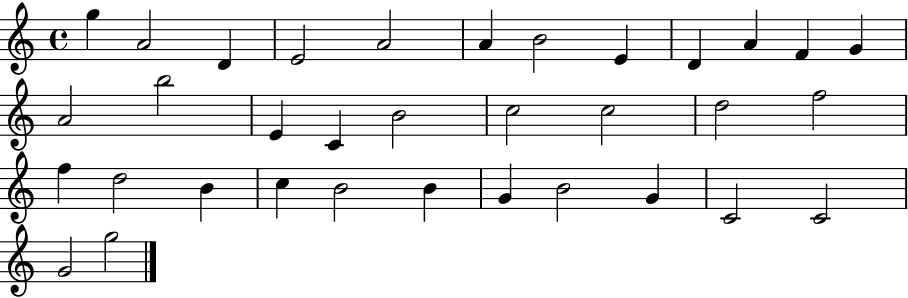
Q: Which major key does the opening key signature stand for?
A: C major